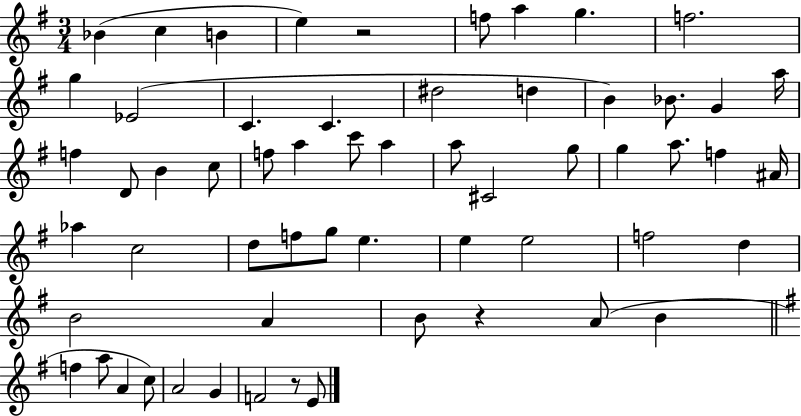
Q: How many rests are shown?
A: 3